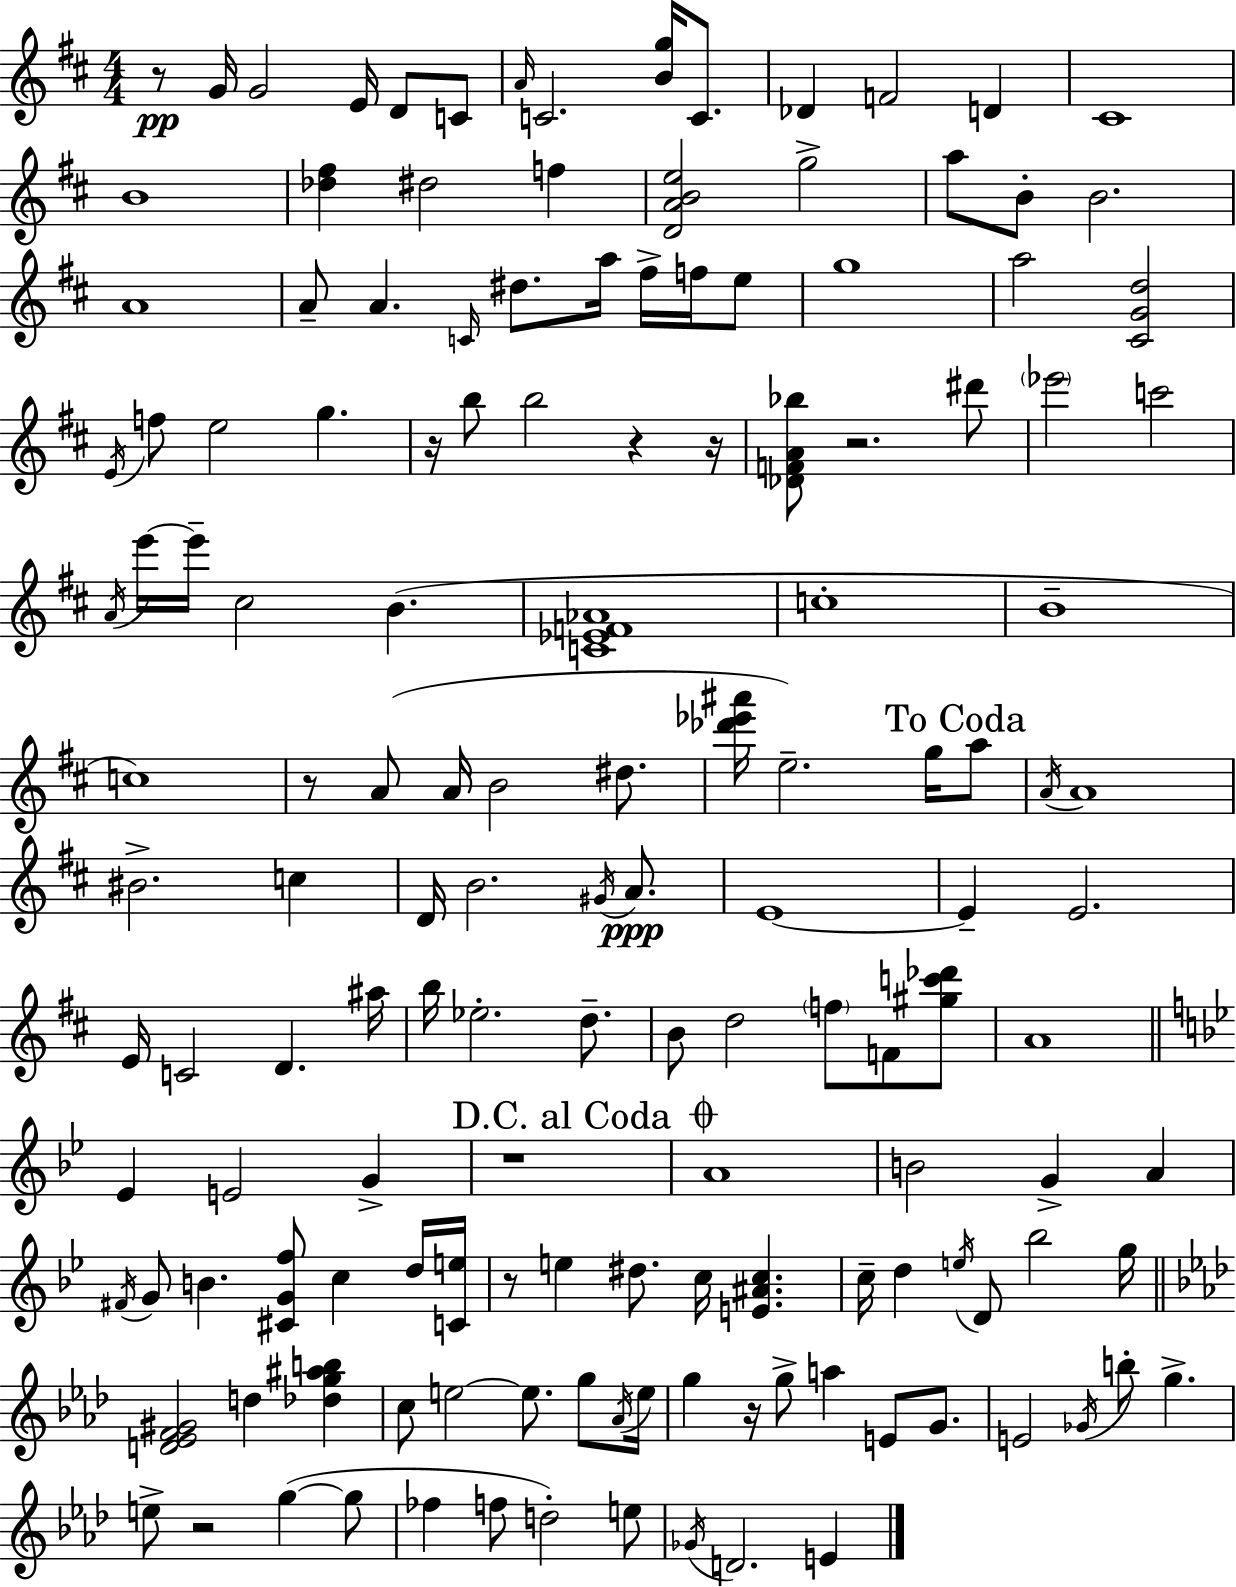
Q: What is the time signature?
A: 4/4